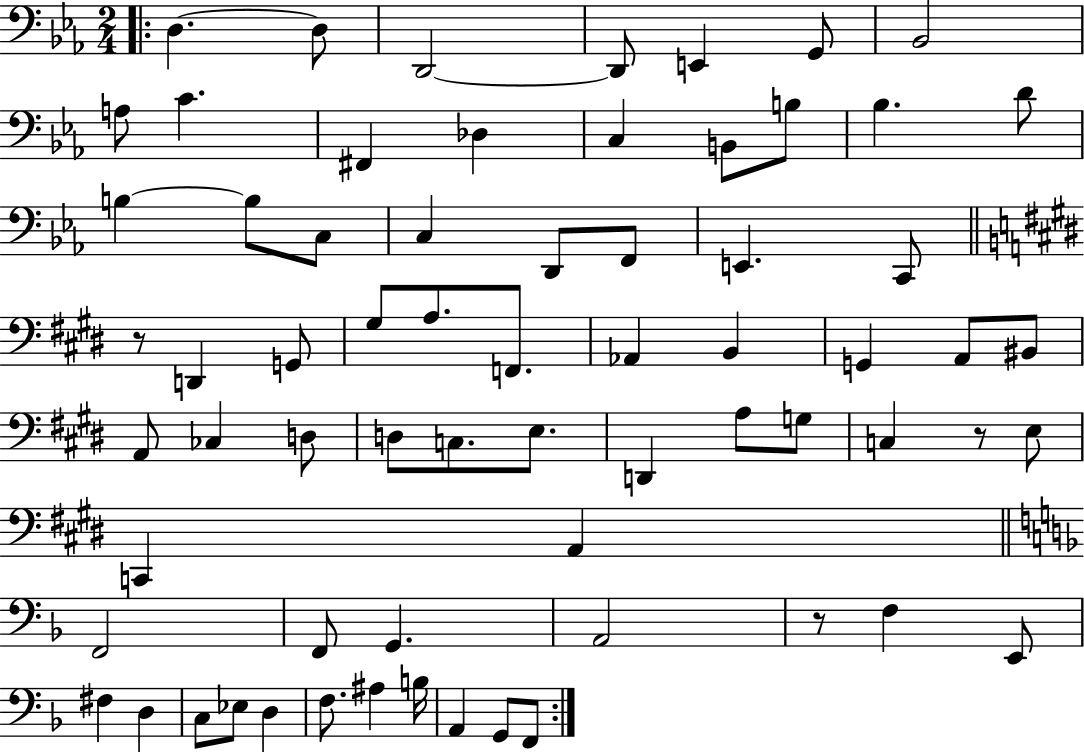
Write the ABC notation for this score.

X:1
T:
M:2/4
L:1/8
K:Eb clef=bass
|: D,3- D, | D,,4- | D,, =E,,2 G,, | B,,4 |
=A, C3 | ^F,,2 _D,2 | C,2 =B,, =B, | B,3 D |
=B,2- =B, C, | C,2 D,, F,, | =E,,3 C,, ||
K:E clef=bass
z =D,,2 =G,, | G, A,3/2 =F,,3/2 | _A,,2 B,,2 | =G,,2 A,, ^B,, |
A,, _C,2 =D, | =D, =C,3/2 E,3/2 | =D,,2 A, =G, | =C,2 z E, |
=C,,2 A,,2 ||
K:F clef=bass
F,,4 | F,, G,,3 | A,,4 | z F,2 E,, |
^F,2 D,2 | C, _E, D,2 | F,3/2 ^A,2 =B,/2 | A,,2 G,, F,, :|